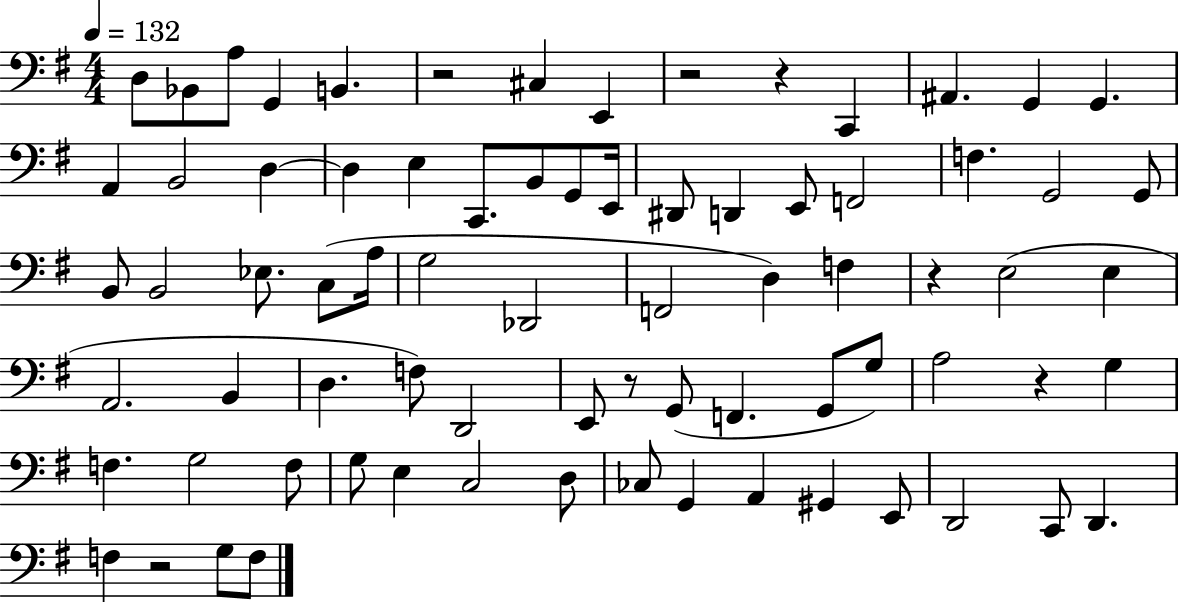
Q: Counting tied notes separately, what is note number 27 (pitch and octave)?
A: G2